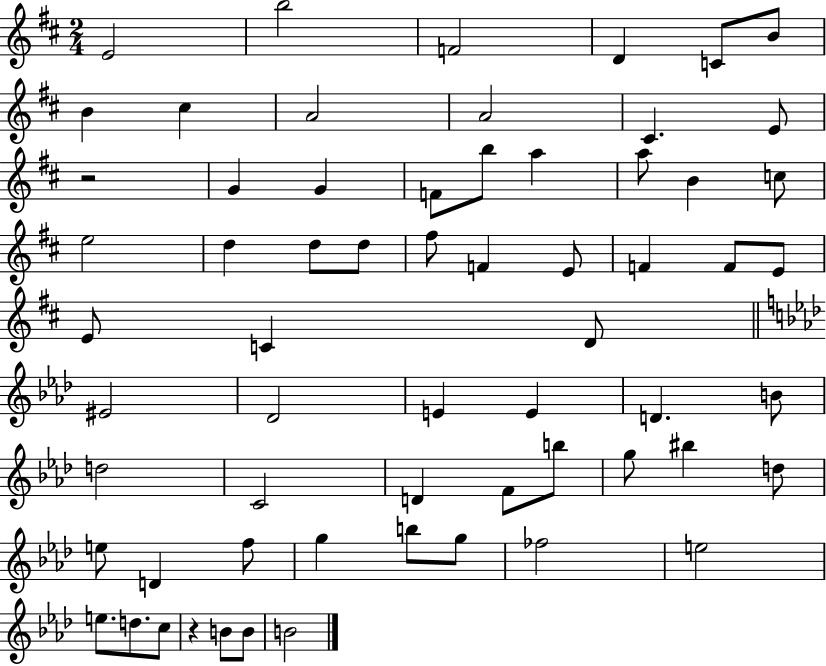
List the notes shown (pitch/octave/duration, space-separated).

E4/h B5/h F4/h D4/q C4/e B4/e B4/q C#5/q A4/h A4/h C#4/q. E4/e R/h G4/q G4/q F4/e B5/e A5/q A5/e B4/q C5/e E5/h D5/q D5/e D5/e F#5/e F4/q E4/e F4/q F4/e E4/e E4/e C4/q D4/e E#4/h Db4/h E4/q E4/q D4/q. B4/e D5/h C4/h D4/q F4/e B5/e G5/e B#5/q D5/e E5/e D4/q F5/e G5/q B5/e G5/e Fb5/h E5/h E5/e. D5/e. C5/e R/q B4/e B4/e B4/h